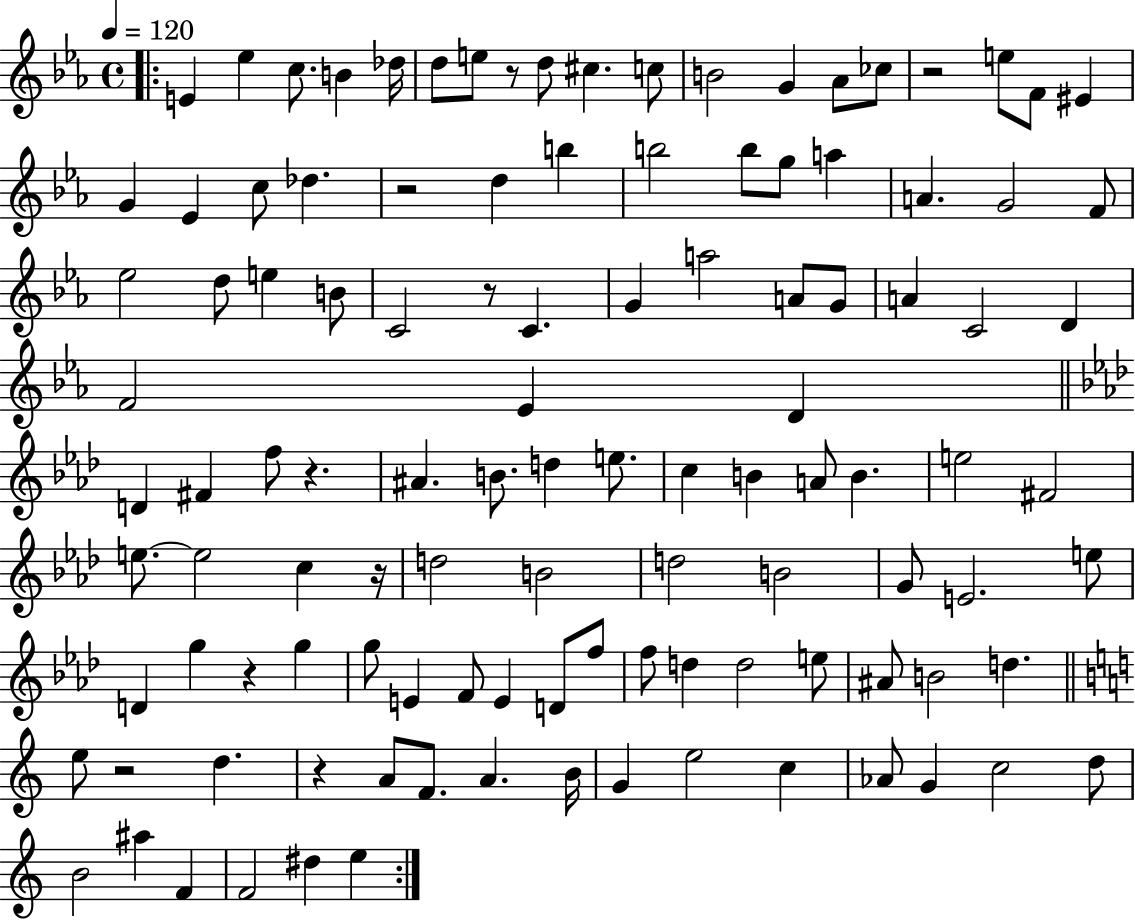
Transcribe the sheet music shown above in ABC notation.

X:1
T:
M:C
L:1/8
Q:1/4=120
K:Eb
|: =E2 _e2 c3/2 =B2 _d/2 | d =e z d ^c3 =c | =B4 G2 A _c | z4 =e F ^E2 |
G2 E2 c _d3 | z4 d2 =b2 | =b4 =b g =a2 | =A3 G4 F |
e4 d =e2 =B | C4 z C3 | G2 =a4 =A G | =A2 C4 D2 |
F4 E2 D2 ||
K:Ab
=D2 ^F2 =f z3 | ^A3 =B3/2 =d2 =e3/2 | c2 =B2 =A =B3 | =e4 ^F4 |
=e3/2- =e4 c2 z/2 | =d4 =B4 | =d4 =B4 | G =E6 =e |
=D2 g2 z2 g2 | g =E2 F =E2 =D f | f =d2 =d4 =e | ^A =B4 =d3 ||
K:C
e z4 d3 | z2 A F3/2 A3 B/2 | G2 e4 c2 | _A G2 c4 d |
B4 ^a2 F2 | F4 ^d2 e2 :|